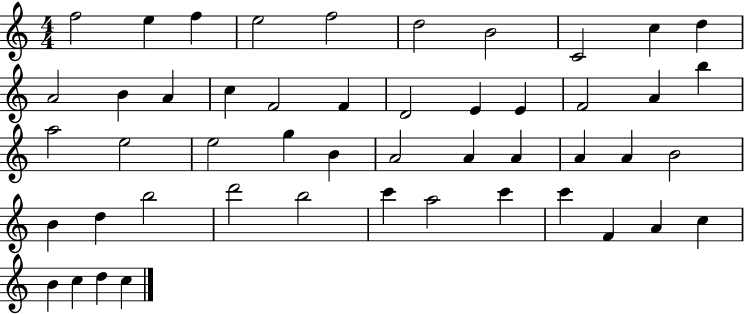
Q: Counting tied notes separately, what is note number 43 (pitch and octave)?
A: F4